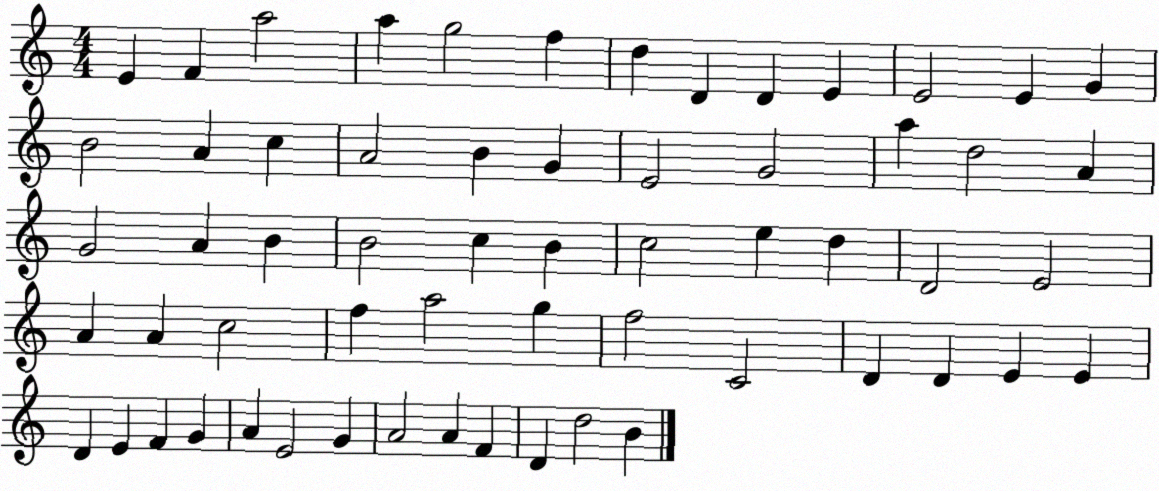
X:1
T:
M:4/4
L:1/8
K:C
E2 F2 a4 | a2 g4 f2 | d2 D2 D2 E2 | E4 E2 G2 |
B4 A2 c2 | A4 B2 G2 | E4 G4 | a2 d4 A2 |
G4 A2 B2 | B4 c2 B2 | c4 e2 d2 | D4 E4 |
A2 A2 c4 | f2 a4 g2 | f4 C4 | D2 D2 E2 E2 |
D2 E2 F2 G2 | A2 E4 G2 | A4 A2 F2 | D2 d4 B2 |]